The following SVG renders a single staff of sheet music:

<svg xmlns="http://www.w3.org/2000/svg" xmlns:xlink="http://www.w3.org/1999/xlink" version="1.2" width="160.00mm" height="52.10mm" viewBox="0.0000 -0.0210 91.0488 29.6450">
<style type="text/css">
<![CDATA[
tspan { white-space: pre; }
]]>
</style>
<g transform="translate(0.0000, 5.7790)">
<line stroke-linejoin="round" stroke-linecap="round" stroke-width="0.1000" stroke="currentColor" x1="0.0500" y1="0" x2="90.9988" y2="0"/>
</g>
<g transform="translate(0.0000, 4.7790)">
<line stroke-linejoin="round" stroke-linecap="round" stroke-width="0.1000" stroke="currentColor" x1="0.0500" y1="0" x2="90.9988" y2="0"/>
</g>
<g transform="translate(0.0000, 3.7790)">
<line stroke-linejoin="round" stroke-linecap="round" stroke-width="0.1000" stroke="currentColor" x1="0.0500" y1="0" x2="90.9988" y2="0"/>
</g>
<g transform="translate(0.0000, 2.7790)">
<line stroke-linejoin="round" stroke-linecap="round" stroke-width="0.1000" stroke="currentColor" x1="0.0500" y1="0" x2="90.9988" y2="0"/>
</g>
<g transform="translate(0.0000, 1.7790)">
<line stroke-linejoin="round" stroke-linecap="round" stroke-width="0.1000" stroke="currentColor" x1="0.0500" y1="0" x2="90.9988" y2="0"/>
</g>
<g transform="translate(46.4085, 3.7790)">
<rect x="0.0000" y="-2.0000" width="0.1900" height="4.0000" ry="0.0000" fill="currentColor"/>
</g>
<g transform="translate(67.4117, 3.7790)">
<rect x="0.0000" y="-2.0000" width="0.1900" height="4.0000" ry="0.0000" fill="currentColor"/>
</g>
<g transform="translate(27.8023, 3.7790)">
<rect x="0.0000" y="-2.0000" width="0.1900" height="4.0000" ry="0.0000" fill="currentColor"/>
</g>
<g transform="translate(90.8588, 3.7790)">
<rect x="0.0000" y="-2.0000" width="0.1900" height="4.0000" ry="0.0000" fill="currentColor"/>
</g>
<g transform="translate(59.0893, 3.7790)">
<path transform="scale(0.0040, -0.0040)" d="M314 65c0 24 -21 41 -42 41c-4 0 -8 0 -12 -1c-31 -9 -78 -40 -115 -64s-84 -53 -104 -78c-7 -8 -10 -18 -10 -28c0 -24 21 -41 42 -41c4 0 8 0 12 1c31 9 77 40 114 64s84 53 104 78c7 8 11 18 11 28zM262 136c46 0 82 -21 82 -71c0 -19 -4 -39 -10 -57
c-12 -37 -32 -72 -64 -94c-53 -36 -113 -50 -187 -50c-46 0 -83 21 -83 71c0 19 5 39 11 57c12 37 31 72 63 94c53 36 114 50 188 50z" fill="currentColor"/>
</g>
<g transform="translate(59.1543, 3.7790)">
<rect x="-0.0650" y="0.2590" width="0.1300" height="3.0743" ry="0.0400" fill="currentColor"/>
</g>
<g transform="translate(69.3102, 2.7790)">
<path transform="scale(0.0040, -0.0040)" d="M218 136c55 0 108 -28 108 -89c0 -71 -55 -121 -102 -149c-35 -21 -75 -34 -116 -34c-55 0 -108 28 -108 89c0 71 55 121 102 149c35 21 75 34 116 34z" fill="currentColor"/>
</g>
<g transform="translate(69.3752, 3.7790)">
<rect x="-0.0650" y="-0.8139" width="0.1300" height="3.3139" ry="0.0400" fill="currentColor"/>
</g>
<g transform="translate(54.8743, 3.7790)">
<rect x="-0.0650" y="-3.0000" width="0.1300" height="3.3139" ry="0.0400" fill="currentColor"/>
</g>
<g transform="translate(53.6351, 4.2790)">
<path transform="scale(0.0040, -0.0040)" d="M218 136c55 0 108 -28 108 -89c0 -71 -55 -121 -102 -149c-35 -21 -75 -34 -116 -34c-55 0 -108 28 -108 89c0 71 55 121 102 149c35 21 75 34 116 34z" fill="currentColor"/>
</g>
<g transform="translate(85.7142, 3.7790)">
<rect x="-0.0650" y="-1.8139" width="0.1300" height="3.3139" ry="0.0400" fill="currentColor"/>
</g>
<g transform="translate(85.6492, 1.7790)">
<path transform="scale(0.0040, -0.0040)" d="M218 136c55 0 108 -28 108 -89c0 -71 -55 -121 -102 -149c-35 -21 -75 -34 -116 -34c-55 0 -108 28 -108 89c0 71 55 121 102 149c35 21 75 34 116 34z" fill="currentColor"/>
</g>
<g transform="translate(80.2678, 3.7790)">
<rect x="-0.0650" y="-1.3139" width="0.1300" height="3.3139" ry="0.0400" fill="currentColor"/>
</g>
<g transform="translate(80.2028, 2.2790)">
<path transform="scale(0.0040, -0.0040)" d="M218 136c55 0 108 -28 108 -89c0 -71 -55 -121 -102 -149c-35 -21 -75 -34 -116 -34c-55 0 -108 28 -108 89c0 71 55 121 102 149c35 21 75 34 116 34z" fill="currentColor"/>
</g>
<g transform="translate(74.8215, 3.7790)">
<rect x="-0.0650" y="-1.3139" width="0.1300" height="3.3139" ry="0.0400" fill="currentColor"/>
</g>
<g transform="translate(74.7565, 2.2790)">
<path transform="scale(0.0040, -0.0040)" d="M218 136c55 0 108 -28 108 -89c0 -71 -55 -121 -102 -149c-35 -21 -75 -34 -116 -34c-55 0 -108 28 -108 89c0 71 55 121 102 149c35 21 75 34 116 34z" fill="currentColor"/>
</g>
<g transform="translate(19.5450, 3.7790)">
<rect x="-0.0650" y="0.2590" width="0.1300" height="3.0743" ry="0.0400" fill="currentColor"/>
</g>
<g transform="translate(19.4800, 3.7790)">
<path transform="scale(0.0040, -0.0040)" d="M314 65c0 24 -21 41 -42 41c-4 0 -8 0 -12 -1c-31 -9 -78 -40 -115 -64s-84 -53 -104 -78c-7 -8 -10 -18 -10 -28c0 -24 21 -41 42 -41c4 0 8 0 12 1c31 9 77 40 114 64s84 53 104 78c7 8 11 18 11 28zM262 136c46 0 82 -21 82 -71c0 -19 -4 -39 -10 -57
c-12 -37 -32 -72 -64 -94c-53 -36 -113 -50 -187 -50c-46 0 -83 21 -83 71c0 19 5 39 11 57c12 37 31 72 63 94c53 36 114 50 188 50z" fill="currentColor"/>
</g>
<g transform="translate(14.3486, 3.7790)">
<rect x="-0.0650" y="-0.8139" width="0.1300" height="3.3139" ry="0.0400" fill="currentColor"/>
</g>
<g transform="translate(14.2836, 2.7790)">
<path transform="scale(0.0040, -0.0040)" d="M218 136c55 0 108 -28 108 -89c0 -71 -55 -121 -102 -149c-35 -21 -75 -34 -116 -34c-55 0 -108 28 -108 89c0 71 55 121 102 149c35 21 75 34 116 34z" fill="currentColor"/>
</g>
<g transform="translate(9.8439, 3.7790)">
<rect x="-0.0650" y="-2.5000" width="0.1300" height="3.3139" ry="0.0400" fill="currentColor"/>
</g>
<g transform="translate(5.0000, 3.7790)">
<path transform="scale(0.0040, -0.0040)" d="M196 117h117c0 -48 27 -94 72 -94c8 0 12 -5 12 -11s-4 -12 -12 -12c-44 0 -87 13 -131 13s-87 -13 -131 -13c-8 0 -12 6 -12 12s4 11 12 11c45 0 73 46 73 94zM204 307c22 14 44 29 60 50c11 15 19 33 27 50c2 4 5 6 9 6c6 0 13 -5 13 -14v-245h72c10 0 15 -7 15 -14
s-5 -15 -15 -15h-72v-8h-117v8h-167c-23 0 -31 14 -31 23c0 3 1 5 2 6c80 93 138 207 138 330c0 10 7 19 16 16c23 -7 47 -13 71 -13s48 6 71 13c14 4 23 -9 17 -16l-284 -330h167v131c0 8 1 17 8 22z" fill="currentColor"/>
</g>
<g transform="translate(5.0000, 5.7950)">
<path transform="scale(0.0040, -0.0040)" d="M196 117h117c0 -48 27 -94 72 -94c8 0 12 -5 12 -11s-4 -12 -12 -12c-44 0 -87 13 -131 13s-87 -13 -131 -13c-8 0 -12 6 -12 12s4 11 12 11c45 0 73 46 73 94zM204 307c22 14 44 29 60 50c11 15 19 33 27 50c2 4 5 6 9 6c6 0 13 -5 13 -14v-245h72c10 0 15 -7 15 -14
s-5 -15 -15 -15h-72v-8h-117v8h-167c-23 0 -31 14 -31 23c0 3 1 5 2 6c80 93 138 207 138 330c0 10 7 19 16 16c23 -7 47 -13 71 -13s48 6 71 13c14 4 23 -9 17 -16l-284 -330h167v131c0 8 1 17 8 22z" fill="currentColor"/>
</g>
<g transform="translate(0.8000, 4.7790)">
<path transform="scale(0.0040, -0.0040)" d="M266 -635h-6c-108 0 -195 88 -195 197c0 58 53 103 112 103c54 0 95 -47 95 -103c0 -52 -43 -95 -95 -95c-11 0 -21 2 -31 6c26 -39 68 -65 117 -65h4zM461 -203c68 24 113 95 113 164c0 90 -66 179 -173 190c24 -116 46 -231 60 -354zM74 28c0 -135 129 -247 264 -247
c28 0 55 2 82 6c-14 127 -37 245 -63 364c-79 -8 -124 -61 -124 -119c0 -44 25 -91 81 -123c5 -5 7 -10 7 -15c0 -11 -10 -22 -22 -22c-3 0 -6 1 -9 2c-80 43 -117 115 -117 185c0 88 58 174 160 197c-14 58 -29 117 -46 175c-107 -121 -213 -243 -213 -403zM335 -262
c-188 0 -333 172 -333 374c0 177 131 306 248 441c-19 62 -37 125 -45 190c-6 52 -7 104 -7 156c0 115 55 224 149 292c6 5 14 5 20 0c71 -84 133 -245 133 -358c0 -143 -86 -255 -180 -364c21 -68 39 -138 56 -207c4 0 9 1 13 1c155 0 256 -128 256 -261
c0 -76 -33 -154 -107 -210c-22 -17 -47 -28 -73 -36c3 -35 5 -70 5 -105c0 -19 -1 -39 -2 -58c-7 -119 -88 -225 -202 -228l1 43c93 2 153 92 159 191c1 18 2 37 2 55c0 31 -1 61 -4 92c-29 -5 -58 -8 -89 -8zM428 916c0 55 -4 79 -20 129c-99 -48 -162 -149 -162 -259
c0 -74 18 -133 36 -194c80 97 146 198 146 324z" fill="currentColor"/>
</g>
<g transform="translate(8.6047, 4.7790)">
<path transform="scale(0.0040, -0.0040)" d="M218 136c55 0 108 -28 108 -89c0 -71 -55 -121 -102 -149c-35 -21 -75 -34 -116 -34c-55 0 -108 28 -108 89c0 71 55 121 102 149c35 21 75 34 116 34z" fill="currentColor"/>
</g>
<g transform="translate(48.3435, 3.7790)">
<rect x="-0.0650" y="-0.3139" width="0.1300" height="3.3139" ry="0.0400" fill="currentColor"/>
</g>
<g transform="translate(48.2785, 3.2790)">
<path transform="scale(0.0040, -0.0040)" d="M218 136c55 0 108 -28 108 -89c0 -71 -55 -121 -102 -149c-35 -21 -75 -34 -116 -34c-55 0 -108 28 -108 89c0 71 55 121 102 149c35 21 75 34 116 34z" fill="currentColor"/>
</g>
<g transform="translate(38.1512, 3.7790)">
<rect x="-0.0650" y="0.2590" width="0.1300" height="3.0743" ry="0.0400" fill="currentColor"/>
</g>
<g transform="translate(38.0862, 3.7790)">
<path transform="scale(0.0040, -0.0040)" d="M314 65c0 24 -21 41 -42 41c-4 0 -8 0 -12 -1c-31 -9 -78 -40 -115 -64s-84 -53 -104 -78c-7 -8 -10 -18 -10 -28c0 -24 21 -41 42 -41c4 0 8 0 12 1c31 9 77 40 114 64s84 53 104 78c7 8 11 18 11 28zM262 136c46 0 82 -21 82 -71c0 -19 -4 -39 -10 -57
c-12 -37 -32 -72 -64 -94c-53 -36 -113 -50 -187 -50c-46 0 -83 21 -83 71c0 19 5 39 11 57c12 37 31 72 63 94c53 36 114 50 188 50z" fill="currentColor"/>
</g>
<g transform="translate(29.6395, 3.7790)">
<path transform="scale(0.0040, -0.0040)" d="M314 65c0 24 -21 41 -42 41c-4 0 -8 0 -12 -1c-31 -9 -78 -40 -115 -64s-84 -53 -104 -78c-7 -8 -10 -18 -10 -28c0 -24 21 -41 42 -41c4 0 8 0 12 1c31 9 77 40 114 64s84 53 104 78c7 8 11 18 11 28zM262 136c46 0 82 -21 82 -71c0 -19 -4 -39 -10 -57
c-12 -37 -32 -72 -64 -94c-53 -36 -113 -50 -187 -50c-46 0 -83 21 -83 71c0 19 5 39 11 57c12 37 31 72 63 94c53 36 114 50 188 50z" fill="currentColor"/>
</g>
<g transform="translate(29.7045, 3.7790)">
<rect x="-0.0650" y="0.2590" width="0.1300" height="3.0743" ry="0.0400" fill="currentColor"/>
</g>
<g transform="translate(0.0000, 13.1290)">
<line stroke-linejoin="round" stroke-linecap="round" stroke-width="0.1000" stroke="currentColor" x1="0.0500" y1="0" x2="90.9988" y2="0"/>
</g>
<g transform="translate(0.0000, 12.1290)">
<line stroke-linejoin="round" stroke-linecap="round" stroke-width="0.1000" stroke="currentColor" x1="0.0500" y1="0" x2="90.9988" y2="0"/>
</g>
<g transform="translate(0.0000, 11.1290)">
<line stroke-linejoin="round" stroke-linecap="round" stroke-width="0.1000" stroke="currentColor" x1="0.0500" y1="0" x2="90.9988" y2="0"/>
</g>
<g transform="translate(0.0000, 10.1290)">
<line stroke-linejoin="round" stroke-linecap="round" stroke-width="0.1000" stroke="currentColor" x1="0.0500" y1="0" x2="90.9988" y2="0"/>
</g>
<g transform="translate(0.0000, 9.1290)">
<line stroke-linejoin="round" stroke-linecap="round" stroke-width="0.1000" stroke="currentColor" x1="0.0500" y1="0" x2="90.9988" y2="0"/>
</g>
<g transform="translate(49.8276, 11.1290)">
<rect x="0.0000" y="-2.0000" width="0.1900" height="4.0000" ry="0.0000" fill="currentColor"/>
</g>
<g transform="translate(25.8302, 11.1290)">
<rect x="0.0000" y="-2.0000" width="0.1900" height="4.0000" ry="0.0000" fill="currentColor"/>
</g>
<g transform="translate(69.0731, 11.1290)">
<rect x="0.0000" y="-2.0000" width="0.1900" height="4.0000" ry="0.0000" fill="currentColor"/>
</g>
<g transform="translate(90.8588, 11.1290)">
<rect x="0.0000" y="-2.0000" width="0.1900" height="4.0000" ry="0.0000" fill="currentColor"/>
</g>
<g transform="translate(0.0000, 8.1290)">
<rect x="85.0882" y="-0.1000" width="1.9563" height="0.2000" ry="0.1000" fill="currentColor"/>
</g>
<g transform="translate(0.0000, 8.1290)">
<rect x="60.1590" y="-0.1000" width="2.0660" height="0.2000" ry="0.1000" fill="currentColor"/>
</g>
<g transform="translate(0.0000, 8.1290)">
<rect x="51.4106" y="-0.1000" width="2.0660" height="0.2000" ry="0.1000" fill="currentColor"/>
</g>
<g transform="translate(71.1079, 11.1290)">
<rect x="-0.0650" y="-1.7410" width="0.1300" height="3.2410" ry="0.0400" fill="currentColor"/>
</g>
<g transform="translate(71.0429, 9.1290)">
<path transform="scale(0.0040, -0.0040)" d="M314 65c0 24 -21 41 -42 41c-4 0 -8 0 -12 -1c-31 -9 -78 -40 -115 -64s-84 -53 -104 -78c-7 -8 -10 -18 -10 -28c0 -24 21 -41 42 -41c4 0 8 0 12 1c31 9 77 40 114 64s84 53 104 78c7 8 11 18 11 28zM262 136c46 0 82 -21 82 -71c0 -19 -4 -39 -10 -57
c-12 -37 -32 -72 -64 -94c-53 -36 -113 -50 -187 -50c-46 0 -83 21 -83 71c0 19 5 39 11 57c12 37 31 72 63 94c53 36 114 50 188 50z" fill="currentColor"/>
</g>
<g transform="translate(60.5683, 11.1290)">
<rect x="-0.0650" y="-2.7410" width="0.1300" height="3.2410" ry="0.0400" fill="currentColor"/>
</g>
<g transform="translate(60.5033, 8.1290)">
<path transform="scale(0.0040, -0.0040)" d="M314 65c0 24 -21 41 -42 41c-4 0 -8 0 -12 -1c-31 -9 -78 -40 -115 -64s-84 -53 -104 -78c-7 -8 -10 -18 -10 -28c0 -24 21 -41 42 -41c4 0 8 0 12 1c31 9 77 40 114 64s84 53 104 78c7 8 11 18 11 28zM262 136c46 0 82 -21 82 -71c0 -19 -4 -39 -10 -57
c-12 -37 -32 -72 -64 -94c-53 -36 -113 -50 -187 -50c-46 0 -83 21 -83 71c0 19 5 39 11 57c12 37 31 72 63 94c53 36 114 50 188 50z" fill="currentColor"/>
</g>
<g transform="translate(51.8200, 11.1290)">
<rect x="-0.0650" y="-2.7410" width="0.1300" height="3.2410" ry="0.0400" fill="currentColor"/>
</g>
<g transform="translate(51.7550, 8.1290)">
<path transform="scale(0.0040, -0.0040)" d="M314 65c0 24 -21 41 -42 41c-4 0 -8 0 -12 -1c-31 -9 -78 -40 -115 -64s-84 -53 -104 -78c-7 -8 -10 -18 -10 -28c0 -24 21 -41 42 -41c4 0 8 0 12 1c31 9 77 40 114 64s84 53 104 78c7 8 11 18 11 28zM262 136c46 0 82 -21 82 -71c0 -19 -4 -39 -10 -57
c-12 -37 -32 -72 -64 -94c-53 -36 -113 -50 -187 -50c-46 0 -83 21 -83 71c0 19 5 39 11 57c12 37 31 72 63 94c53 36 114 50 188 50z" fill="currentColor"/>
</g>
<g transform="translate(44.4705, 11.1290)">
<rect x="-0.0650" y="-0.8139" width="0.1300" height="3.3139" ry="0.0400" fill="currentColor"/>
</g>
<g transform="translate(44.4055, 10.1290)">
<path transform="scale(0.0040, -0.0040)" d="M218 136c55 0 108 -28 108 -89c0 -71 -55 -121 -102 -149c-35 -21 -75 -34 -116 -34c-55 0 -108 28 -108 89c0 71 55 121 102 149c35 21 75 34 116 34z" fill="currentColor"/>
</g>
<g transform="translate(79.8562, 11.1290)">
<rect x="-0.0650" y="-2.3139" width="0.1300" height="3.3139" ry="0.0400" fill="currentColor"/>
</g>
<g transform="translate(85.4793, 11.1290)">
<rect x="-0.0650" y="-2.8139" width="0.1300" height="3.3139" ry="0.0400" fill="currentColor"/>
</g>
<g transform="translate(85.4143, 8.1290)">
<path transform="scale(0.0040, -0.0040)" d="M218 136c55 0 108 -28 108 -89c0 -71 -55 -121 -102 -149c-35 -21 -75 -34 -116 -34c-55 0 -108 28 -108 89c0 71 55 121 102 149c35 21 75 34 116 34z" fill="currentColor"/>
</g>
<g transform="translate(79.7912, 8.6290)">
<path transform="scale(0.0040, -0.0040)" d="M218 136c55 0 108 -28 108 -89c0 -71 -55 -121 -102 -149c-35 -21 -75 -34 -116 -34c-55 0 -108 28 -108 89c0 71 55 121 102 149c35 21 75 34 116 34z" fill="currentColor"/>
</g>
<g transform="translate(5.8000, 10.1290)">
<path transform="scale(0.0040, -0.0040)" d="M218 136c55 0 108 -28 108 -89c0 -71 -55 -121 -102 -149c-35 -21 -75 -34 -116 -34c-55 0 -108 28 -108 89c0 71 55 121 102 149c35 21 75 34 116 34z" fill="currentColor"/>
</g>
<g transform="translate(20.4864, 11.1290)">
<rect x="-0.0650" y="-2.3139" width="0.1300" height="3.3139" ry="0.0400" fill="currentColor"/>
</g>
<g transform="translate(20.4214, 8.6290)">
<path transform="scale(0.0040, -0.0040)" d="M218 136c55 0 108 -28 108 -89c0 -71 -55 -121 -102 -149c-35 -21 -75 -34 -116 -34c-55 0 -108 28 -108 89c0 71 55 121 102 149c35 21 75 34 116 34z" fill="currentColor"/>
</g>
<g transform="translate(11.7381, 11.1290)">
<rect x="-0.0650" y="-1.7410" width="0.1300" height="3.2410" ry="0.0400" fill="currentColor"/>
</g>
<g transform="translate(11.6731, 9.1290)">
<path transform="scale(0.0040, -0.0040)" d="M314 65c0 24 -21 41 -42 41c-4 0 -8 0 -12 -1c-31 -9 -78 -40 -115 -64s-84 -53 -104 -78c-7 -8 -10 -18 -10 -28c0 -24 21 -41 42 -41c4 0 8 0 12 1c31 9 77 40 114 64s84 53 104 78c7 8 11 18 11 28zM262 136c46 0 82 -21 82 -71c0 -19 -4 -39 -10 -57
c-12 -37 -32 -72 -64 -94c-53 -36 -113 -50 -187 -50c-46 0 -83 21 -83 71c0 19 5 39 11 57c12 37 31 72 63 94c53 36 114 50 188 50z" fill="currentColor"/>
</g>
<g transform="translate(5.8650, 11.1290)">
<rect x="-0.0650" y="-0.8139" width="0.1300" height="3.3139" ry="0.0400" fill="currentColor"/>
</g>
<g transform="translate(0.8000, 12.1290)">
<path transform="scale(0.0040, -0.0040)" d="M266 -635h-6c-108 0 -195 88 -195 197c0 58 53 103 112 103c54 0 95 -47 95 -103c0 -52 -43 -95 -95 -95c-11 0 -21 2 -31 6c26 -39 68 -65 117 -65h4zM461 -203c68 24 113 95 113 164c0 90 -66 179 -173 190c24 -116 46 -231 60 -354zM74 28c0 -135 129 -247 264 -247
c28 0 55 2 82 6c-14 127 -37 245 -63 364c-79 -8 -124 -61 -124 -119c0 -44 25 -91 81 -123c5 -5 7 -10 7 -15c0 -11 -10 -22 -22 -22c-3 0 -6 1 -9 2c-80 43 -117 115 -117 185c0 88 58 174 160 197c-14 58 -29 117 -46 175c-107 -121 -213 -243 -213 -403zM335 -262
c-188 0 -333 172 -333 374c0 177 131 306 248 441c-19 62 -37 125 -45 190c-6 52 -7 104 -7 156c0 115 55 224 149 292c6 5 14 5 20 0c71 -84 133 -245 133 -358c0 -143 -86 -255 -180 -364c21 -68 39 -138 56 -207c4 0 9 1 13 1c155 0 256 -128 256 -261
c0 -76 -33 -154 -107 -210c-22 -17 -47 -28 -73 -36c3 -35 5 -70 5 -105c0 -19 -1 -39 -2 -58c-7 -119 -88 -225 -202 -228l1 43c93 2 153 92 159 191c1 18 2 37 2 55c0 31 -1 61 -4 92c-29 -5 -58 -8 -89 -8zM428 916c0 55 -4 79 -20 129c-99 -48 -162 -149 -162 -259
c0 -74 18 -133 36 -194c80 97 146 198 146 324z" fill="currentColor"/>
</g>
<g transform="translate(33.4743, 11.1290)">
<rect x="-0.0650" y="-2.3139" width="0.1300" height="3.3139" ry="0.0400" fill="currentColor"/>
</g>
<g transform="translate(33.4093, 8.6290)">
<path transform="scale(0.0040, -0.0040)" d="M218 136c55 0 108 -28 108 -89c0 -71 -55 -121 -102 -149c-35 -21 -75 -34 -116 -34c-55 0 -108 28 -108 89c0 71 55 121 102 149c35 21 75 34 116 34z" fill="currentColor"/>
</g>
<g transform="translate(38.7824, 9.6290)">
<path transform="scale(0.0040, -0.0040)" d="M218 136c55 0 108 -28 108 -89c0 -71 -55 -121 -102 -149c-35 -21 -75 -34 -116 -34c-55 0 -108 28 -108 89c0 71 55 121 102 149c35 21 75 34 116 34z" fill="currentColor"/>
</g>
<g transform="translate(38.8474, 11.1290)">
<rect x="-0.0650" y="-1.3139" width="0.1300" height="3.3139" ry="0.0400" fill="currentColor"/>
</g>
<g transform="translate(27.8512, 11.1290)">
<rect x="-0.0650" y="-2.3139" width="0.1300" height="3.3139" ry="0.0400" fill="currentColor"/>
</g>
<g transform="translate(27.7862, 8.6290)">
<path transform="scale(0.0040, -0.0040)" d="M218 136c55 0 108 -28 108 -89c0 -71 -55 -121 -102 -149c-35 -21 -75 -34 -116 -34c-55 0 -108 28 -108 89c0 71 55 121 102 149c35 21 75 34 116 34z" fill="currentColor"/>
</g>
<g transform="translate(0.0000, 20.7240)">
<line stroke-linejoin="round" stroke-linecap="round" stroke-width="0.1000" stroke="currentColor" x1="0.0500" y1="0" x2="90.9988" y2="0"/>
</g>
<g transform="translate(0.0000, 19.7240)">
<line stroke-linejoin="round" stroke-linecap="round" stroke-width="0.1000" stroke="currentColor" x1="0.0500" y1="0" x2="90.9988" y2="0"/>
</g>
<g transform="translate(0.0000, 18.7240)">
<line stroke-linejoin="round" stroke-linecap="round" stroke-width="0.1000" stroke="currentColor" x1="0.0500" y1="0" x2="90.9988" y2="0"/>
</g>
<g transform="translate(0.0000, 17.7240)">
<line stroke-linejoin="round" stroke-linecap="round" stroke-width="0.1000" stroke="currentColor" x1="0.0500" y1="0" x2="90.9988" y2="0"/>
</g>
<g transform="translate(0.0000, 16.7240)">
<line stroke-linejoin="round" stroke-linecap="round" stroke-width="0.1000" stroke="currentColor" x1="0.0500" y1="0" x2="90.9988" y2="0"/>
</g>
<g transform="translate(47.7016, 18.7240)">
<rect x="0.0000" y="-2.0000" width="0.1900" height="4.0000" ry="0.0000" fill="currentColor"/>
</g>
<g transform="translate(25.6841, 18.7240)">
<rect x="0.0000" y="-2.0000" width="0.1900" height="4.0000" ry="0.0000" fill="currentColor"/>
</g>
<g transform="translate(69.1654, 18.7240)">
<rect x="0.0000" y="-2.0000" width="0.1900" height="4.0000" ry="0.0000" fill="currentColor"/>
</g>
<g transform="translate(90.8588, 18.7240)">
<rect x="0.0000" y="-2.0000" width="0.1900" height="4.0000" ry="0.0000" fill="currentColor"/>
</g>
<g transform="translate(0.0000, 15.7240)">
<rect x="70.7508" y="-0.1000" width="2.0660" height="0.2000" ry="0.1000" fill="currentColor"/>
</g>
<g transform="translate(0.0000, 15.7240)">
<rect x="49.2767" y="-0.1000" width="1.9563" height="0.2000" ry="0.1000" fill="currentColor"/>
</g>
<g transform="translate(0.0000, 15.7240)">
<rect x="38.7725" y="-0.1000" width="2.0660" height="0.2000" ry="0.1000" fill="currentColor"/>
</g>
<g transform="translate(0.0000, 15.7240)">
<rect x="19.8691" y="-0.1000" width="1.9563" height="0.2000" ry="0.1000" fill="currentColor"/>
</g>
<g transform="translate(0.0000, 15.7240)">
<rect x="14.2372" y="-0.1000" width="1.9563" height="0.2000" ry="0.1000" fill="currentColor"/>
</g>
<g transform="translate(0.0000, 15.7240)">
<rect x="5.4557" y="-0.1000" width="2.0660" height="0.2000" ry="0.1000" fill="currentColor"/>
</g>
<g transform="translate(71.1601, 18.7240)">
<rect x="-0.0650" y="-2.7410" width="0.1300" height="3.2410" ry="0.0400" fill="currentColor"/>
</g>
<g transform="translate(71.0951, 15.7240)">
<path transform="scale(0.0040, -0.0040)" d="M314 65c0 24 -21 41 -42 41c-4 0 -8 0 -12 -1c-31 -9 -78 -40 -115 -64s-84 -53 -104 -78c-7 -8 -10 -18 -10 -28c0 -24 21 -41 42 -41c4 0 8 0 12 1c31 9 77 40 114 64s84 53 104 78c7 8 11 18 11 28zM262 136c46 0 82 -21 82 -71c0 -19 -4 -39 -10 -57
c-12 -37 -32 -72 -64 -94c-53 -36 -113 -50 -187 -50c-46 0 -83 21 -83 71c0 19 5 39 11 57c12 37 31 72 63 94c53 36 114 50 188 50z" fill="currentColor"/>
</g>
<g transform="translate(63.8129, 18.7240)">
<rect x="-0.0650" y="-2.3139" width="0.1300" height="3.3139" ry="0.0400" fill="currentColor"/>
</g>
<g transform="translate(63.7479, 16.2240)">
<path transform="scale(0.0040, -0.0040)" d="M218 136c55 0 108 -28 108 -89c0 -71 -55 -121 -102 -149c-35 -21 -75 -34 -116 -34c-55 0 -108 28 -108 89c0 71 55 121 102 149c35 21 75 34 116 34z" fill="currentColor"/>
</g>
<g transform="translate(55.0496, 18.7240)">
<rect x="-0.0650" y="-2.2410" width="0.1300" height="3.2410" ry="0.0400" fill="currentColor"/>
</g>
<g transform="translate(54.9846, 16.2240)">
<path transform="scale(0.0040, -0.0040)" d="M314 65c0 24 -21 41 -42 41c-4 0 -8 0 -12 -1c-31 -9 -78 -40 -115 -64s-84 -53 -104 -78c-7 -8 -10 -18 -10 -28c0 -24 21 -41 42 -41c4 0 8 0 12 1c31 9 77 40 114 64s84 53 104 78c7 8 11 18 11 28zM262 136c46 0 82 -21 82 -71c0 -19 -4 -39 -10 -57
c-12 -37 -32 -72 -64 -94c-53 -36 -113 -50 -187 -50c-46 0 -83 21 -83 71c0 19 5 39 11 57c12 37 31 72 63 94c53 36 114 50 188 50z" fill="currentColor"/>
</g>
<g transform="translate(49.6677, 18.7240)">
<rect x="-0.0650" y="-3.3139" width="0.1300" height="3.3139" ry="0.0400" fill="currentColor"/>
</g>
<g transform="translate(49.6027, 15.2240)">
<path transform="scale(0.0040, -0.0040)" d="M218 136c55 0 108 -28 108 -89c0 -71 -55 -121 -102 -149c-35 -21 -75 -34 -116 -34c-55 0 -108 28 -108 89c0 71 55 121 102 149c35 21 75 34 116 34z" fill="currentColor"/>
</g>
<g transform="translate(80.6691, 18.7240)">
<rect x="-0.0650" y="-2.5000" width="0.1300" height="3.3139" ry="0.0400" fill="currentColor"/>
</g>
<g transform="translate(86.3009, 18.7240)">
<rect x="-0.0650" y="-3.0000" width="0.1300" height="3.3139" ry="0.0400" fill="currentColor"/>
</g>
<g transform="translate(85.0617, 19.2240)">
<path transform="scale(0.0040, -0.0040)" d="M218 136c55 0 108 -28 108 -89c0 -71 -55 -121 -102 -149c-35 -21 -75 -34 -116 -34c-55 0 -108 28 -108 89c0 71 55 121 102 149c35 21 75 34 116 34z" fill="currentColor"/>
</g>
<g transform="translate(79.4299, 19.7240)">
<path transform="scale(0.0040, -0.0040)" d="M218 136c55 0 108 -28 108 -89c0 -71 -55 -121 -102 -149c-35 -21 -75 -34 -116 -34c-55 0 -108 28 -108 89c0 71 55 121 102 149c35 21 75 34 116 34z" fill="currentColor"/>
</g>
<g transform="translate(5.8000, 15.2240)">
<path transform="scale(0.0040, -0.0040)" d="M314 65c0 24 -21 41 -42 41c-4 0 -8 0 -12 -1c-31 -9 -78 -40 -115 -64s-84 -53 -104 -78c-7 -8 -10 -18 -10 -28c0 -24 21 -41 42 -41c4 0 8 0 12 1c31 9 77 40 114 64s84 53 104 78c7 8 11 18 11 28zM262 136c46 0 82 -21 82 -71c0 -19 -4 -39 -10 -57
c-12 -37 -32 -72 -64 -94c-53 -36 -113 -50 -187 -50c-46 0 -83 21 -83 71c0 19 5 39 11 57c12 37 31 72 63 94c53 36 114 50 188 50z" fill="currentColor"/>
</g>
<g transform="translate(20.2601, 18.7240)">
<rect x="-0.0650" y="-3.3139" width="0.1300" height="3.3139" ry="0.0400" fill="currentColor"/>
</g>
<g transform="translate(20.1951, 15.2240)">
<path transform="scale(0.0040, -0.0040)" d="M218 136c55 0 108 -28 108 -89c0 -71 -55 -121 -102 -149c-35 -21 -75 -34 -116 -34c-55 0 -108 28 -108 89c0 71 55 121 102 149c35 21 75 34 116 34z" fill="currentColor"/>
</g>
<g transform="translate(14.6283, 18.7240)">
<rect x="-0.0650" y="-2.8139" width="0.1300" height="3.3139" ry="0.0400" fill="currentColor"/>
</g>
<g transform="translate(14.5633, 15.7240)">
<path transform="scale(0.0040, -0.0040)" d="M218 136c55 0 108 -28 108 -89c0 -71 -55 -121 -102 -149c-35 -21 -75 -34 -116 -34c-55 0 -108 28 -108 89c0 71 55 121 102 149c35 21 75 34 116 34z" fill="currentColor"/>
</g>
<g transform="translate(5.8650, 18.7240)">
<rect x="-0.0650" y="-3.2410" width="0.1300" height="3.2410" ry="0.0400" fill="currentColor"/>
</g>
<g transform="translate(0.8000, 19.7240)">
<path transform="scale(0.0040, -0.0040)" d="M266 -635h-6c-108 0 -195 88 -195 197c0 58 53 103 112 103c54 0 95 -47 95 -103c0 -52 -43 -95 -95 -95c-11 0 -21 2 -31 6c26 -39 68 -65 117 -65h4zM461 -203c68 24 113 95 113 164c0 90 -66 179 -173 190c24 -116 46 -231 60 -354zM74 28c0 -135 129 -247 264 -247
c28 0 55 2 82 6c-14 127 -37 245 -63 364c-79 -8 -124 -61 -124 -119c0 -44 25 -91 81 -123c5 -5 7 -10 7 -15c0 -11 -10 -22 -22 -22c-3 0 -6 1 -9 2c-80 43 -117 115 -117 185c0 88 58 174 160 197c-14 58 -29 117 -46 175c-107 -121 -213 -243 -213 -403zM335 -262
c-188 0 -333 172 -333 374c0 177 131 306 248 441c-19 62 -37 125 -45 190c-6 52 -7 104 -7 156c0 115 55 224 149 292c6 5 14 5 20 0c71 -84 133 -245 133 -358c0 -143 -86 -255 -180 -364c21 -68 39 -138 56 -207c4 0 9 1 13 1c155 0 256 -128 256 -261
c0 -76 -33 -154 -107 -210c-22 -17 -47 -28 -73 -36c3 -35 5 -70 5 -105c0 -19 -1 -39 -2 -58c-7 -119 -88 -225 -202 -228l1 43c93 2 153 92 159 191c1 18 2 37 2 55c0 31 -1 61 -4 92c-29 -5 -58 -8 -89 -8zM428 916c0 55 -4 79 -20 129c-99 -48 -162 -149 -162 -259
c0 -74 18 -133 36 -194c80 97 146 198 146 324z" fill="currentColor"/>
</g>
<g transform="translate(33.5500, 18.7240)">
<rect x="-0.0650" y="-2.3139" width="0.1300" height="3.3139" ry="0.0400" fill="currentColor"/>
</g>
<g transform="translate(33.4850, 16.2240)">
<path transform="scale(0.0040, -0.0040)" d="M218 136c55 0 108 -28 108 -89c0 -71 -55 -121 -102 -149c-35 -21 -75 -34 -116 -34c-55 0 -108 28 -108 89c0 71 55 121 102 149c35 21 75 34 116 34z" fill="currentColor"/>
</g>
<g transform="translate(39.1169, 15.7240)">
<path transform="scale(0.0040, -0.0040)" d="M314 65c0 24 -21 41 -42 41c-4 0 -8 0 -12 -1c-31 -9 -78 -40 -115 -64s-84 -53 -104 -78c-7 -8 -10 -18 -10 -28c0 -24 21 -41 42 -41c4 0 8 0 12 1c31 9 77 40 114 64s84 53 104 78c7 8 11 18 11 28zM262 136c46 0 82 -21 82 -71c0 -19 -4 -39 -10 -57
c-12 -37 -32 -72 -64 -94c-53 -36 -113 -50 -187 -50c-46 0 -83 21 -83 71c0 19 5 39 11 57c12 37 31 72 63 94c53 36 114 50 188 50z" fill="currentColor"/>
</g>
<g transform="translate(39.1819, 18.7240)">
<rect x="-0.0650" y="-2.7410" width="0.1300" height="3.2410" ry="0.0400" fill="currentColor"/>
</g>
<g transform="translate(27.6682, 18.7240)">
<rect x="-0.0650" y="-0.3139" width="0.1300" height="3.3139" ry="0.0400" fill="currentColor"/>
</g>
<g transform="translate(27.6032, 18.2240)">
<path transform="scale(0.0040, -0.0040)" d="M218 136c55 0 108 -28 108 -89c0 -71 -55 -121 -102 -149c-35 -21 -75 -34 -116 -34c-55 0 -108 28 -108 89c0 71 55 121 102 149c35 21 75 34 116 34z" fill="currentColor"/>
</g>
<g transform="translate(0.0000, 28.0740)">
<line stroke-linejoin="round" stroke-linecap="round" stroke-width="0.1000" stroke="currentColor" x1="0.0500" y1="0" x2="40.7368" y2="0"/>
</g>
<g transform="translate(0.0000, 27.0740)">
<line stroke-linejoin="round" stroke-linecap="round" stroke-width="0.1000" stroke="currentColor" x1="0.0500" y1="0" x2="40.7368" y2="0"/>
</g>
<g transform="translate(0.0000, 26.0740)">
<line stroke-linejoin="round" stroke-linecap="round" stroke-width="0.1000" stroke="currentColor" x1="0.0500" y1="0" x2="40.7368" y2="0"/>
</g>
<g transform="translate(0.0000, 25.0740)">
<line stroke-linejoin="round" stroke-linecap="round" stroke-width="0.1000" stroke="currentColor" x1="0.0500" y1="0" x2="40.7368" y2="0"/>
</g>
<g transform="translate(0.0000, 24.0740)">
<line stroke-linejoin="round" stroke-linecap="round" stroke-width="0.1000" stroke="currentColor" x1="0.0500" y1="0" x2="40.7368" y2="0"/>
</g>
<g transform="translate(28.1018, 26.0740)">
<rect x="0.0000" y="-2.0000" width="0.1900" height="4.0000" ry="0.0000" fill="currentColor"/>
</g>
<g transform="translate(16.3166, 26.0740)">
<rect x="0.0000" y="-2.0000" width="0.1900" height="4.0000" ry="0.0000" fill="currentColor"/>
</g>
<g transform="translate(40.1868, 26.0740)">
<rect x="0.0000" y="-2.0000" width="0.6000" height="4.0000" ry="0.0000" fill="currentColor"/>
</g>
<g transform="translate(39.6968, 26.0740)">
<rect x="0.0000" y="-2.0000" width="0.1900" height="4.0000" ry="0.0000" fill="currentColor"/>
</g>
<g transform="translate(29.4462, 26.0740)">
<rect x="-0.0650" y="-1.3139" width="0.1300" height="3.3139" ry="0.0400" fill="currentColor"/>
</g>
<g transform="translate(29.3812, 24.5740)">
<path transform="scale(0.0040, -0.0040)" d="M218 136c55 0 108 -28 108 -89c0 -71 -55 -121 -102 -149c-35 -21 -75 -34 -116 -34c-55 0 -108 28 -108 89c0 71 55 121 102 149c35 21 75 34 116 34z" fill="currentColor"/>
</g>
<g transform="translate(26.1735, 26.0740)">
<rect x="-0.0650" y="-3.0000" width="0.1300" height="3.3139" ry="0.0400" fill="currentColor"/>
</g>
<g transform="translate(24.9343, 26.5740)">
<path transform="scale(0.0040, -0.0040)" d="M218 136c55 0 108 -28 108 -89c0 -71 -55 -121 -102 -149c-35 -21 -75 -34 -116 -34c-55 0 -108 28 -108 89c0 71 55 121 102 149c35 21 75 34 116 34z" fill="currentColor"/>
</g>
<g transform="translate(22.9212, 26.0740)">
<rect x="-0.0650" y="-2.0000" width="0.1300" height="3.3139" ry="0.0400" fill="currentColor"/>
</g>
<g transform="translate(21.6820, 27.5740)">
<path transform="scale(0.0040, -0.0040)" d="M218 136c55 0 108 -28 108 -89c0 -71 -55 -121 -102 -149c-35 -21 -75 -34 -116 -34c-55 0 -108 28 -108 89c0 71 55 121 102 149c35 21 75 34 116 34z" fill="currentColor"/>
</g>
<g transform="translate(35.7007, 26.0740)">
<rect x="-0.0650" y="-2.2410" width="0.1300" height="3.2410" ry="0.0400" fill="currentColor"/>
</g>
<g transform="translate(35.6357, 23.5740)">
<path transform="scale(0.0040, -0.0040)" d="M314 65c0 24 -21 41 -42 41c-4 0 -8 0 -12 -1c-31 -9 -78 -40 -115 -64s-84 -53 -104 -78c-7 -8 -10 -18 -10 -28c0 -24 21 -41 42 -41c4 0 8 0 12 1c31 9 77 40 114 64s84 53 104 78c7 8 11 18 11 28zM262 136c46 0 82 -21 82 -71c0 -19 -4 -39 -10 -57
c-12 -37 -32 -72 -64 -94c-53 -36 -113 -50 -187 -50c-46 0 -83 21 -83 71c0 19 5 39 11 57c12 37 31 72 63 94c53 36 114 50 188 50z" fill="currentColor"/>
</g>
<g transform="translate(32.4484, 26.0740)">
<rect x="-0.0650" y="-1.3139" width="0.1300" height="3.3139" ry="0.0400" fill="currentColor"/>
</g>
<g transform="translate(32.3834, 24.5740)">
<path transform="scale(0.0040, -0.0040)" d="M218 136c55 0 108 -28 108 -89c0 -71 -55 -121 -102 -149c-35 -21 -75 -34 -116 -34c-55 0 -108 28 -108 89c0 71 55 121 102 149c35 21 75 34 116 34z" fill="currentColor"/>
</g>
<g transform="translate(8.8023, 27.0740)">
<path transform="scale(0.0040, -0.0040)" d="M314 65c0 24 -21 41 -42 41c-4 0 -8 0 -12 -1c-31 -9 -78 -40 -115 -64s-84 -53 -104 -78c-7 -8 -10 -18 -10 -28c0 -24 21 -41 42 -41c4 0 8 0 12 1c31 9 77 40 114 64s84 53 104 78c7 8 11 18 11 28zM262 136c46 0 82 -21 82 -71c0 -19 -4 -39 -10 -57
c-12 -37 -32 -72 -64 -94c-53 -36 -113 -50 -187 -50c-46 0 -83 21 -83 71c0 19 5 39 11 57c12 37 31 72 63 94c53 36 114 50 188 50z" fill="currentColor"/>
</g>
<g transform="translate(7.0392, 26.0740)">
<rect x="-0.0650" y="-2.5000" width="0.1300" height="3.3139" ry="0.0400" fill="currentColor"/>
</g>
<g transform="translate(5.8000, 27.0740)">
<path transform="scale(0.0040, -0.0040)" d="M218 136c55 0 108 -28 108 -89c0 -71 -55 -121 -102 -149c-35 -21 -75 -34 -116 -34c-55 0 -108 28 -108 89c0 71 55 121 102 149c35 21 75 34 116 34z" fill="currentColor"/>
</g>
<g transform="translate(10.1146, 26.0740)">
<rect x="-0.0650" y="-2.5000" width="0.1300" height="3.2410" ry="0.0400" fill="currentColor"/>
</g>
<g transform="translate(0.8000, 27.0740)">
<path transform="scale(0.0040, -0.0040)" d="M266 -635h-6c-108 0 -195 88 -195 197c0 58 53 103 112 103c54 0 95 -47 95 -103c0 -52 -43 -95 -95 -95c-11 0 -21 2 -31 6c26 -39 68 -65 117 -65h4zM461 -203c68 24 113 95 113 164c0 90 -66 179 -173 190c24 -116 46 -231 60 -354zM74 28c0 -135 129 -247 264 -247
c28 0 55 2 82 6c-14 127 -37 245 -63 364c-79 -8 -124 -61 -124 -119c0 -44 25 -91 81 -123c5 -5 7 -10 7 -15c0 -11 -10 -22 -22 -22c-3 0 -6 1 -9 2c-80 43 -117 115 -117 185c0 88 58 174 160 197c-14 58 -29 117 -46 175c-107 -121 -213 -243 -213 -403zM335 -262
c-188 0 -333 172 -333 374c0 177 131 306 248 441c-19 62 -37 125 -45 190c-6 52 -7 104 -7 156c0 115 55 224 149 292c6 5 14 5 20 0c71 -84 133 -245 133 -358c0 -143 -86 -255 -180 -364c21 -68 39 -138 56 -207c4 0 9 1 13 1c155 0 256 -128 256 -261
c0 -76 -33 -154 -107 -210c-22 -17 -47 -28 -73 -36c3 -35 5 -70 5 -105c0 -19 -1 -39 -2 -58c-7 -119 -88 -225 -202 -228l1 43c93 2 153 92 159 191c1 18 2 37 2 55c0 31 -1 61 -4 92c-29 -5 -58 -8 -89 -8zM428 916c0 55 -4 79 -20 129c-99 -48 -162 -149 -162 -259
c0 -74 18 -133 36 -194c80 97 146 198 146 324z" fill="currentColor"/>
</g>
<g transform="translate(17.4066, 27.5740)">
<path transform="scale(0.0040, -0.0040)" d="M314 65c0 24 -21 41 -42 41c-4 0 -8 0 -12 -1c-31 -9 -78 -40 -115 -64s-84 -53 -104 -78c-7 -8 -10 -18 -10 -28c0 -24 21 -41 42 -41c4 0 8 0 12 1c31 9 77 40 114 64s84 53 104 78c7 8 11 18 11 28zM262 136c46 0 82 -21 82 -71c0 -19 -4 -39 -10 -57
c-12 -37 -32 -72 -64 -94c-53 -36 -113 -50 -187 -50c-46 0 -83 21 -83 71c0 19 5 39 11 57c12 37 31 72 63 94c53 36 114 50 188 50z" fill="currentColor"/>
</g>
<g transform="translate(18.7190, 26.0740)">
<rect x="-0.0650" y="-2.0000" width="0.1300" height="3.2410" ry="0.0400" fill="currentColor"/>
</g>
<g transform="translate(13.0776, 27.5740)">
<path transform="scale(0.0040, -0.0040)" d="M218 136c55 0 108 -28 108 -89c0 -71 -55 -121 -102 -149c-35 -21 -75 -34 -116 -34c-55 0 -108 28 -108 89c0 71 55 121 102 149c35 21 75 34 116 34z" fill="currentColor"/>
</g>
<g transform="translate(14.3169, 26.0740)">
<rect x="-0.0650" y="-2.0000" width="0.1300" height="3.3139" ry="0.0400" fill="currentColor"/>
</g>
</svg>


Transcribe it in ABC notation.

X:1
T:
M:4/4
L:1/8
K:C
G2 d2 B4 | B4 B4 | c2 A2 B4 | d2 e2 e2 f2 |
d2 f4 g2 | g2 g2 e2 d2 | a4 a4 | f4 g2 a2 |
b4 a2 b2 | c2 g2 a4 | b2 g4 g2 | a4 G2 A2 |
G2 G4 F2 | F4 F2 A2 | e2 e2 g4 |]